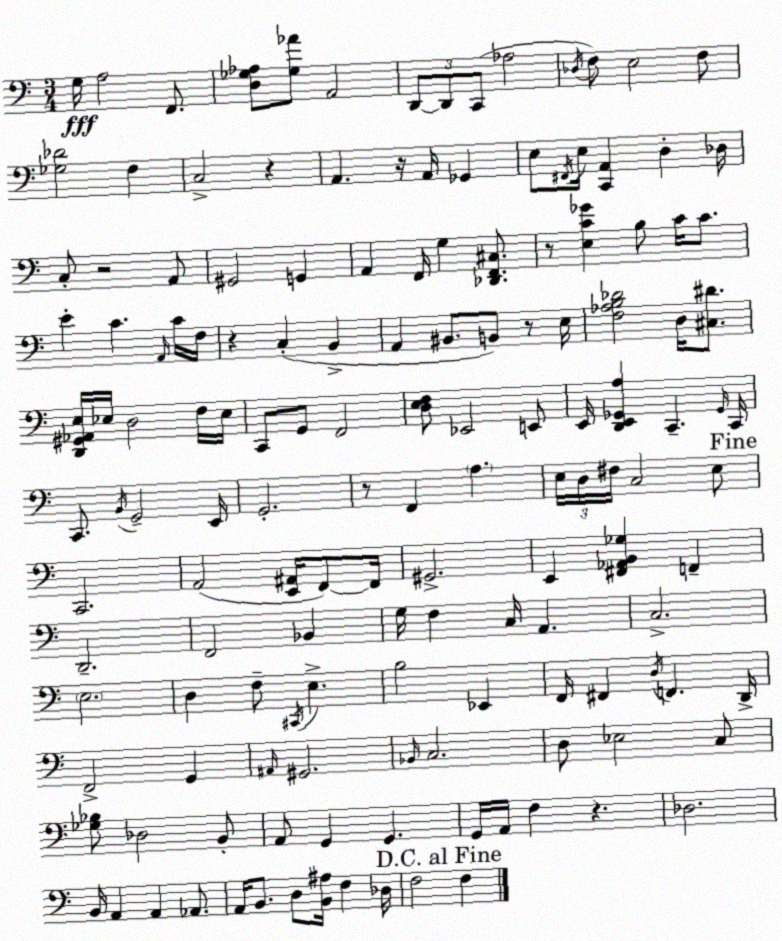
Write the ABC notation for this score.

X:1
T:
M:3/4
L:1/8
K:C clef=bass
!fff!G,/2 A,4 F,,3/2 | [D,_G,_A,] [_G,_A] =A,,4 | (3D,,- D,, (C,, _A,4 | {/_D,/2} F,) E,4 F, |
[_G,_D]4 F,2 | !accent!C,4 z2 | A,,3 z/2 A,,/2 _G,,2 | E, {/^F,,/2} E,/2 [C,,A,,]2 .D,2 _D,/2 |
.C, z4 A,, | ^G,,4 =G,,2 | A,,2 F,,/2 G,2 [_D,,F,,^C,]3/2 | z [E,C_G]2 B, C/2 C3/2 |
.E2 C3 {A,,/2} C/2 F,/2 | z2 (.C,2 !accent!B,,2 | A,,2 ^B,,3/2 =B,,) z E,/2 | [F,_A,B,_D]4 =D,/2 [^C,^D]3/2 |
[D,,^G,,_A,,E,]/2 _E,/2 D,4 F,/2 _E,/2 | C,, G,, F,,4 | [D,E,F,] _E,,4 =E,, | E,,/2 [D,,E,,_G,,A,]2 !tenuto!C,,3 {_G,,/2} C,,/2 |
C,,3/2 {/B,,/2} !tenuto!G,,4 E,,/2 | .G,,6 | z F,,2 A,3 | (3E,/2 D,/2 ^F,/2 C,4 E, "^Fine"|
C,,6 | (A,,4 [E,,^A,,]/2 F,,-) F,,/2 | !accent!^G,,6 | E,,2 [^F,,_A,,B,,_G,]2 !tenuto!=F,,2 |
!tenuto!D,,6 | F,,4 _B,,2 | G,/2 F,2 C,/2 A,,3 | !accent!C,6 |
E,6 | D,2 !tenuto!F, {/^C,,/2} !accent!E,3 | B,4 _E,,2 | F,,/2 ^F,,2 {/D,/2} =F,,3 !accent!D,,/2 |
!accent!F,,4 G,,2 | {^A,,/2} ^G,,6 | {_B,,/2} C,6 | D, _E,4 C, |
[_G,_B,] _D,4 .=B,, | A,, G,,2 G,,3 | G,,/2 A,,/2 F,2 z3 | _D,6 |
B,,/2 A,,2 A,,2 _A,,3/2 | A,,/2 B,,3/2 D, [B,,^A,]/2 F,2 _D,/2 | F,4 F,2 "^D.C. al Fine"|]